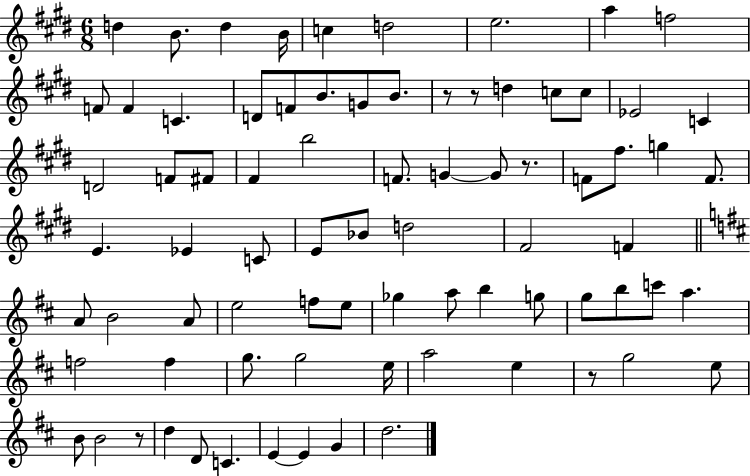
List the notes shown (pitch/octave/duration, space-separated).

D5/q B4/e. D5/q B4/s C5/q D5/h E5/h. A5/q F5/h F4/e F4/q C4/q. D4/e F4/e B4/e. G4/e B4/e. R/e R/e D5/q C5/e C5/e Eb4/h C4/q D4/h F4/e F#4/e F#4/q B5/h F4/e. G4/q G4/e R/e. F4/e F#5/e. G5/q F4/e. E4/q. Eb4/q C4/e E4/e Bb4/e D5/h F#4/h F4/q A4/e B4/h A4/e E5/h F5/e E5/e Gb5/q A5/e B5/q G5/e G5/e B5/e C6/e A5/q. F5/h F5/q G5/e. G5/h E5/s A5/h E5/q R/e G5/h E5/e B4/e B4/h R/e D5/q D4/e C4/q. E4/q E4/q G4/q D5/h.